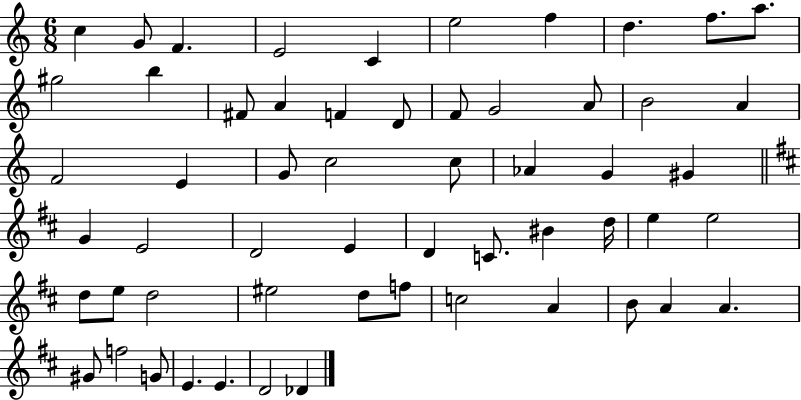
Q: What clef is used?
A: treble